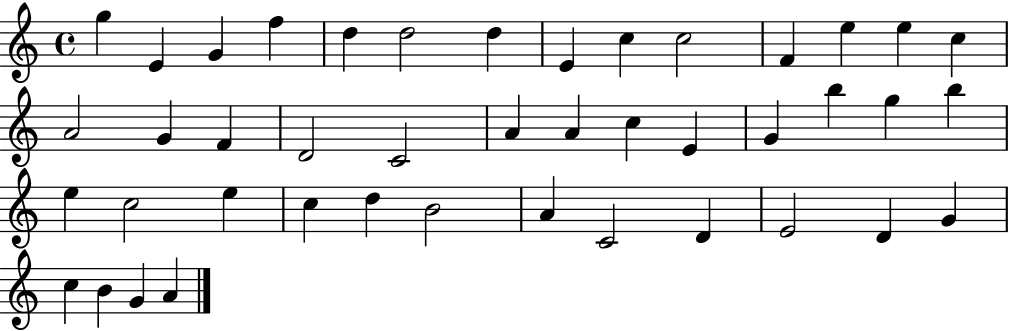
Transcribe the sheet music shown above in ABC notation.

X:1
T:
M:C
L:1/8
K:C
g2 E2 G2 f2 | d2 d4 d2 | E2 c2 c4 | F2 e2 e2 c2 |
A4 G2 F2 | D4 C4 | A2 A2 c2 E2 | G2 b2 g2 b2 |
e2 c4 e2 | c2 d2 B4 | A2 C4 D2 | E4 D2 G2 |
c2 B2 G2 A2 |]